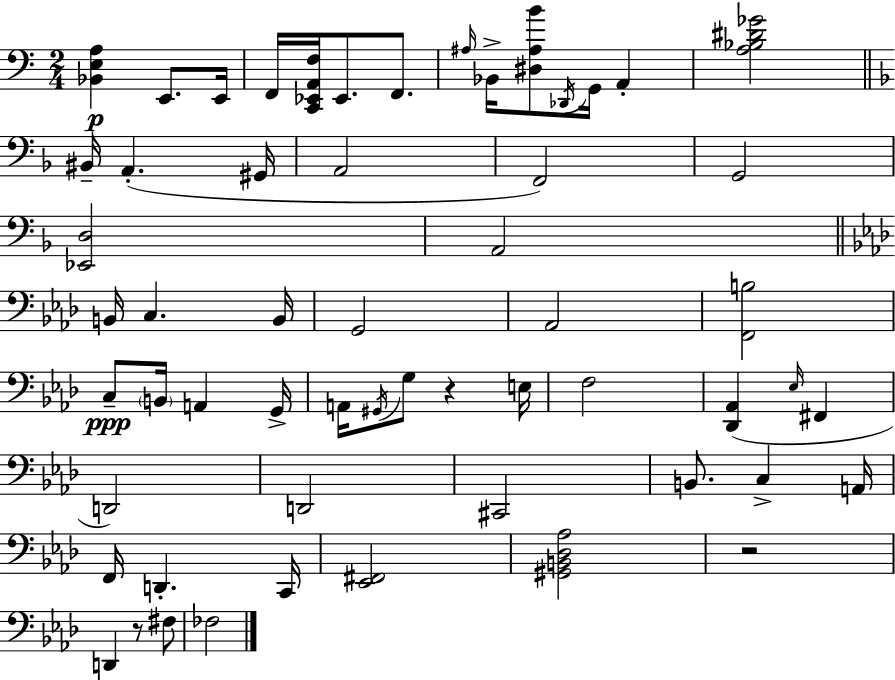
{
  \clef bass
  \numericTimeSignature
  \time 2/4
  \key c \major
  <bes, e a>4\p e,8. e,16 | f,16 <c, ees, a, f>16 ees,8. f,8. | \grace { ais16 } bes,16-> <dis ais b'>8 \acciaccatura { des,16 } g,16 a,4-. | <a bes dis' ges'>2 | \break \bar "||" \break \key f \major bis,16-- a,4.-.( gis,16 | a,2 | f,2) | g,2 | \break <ees, d>2 | a,2 | \bar "||" \break \key aes \major b,16 c4. b,16 | g,2 | aes,2 | <f, b>2 | \break c8--\ppp \parenthesize b,16 a,4 g,16-> | a,16 \acciaccatura { gis,16 } g8 r4 e16 | f2 | <des, aes,>4( \grace { ees16 } fis,4 | \break d,2) | d,2 | cis,2 | b,8. c4-> a,16 | \break f,16 d,4.-. c,16 | <ees, fis,>2 | <gis, b, des aes>2 | r2 | \break d,4 r8 fis8 | fes2 | \bar "|."
}